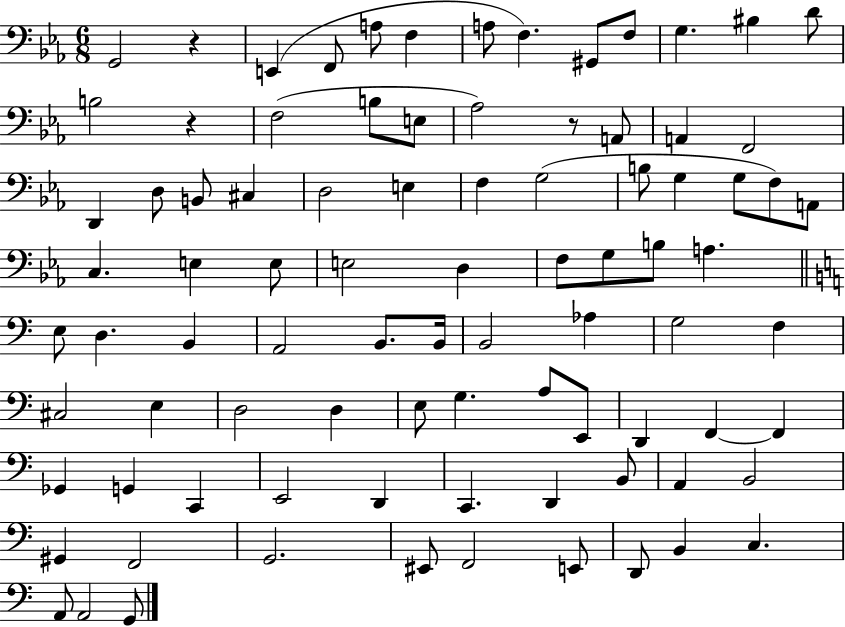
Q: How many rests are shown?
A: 3